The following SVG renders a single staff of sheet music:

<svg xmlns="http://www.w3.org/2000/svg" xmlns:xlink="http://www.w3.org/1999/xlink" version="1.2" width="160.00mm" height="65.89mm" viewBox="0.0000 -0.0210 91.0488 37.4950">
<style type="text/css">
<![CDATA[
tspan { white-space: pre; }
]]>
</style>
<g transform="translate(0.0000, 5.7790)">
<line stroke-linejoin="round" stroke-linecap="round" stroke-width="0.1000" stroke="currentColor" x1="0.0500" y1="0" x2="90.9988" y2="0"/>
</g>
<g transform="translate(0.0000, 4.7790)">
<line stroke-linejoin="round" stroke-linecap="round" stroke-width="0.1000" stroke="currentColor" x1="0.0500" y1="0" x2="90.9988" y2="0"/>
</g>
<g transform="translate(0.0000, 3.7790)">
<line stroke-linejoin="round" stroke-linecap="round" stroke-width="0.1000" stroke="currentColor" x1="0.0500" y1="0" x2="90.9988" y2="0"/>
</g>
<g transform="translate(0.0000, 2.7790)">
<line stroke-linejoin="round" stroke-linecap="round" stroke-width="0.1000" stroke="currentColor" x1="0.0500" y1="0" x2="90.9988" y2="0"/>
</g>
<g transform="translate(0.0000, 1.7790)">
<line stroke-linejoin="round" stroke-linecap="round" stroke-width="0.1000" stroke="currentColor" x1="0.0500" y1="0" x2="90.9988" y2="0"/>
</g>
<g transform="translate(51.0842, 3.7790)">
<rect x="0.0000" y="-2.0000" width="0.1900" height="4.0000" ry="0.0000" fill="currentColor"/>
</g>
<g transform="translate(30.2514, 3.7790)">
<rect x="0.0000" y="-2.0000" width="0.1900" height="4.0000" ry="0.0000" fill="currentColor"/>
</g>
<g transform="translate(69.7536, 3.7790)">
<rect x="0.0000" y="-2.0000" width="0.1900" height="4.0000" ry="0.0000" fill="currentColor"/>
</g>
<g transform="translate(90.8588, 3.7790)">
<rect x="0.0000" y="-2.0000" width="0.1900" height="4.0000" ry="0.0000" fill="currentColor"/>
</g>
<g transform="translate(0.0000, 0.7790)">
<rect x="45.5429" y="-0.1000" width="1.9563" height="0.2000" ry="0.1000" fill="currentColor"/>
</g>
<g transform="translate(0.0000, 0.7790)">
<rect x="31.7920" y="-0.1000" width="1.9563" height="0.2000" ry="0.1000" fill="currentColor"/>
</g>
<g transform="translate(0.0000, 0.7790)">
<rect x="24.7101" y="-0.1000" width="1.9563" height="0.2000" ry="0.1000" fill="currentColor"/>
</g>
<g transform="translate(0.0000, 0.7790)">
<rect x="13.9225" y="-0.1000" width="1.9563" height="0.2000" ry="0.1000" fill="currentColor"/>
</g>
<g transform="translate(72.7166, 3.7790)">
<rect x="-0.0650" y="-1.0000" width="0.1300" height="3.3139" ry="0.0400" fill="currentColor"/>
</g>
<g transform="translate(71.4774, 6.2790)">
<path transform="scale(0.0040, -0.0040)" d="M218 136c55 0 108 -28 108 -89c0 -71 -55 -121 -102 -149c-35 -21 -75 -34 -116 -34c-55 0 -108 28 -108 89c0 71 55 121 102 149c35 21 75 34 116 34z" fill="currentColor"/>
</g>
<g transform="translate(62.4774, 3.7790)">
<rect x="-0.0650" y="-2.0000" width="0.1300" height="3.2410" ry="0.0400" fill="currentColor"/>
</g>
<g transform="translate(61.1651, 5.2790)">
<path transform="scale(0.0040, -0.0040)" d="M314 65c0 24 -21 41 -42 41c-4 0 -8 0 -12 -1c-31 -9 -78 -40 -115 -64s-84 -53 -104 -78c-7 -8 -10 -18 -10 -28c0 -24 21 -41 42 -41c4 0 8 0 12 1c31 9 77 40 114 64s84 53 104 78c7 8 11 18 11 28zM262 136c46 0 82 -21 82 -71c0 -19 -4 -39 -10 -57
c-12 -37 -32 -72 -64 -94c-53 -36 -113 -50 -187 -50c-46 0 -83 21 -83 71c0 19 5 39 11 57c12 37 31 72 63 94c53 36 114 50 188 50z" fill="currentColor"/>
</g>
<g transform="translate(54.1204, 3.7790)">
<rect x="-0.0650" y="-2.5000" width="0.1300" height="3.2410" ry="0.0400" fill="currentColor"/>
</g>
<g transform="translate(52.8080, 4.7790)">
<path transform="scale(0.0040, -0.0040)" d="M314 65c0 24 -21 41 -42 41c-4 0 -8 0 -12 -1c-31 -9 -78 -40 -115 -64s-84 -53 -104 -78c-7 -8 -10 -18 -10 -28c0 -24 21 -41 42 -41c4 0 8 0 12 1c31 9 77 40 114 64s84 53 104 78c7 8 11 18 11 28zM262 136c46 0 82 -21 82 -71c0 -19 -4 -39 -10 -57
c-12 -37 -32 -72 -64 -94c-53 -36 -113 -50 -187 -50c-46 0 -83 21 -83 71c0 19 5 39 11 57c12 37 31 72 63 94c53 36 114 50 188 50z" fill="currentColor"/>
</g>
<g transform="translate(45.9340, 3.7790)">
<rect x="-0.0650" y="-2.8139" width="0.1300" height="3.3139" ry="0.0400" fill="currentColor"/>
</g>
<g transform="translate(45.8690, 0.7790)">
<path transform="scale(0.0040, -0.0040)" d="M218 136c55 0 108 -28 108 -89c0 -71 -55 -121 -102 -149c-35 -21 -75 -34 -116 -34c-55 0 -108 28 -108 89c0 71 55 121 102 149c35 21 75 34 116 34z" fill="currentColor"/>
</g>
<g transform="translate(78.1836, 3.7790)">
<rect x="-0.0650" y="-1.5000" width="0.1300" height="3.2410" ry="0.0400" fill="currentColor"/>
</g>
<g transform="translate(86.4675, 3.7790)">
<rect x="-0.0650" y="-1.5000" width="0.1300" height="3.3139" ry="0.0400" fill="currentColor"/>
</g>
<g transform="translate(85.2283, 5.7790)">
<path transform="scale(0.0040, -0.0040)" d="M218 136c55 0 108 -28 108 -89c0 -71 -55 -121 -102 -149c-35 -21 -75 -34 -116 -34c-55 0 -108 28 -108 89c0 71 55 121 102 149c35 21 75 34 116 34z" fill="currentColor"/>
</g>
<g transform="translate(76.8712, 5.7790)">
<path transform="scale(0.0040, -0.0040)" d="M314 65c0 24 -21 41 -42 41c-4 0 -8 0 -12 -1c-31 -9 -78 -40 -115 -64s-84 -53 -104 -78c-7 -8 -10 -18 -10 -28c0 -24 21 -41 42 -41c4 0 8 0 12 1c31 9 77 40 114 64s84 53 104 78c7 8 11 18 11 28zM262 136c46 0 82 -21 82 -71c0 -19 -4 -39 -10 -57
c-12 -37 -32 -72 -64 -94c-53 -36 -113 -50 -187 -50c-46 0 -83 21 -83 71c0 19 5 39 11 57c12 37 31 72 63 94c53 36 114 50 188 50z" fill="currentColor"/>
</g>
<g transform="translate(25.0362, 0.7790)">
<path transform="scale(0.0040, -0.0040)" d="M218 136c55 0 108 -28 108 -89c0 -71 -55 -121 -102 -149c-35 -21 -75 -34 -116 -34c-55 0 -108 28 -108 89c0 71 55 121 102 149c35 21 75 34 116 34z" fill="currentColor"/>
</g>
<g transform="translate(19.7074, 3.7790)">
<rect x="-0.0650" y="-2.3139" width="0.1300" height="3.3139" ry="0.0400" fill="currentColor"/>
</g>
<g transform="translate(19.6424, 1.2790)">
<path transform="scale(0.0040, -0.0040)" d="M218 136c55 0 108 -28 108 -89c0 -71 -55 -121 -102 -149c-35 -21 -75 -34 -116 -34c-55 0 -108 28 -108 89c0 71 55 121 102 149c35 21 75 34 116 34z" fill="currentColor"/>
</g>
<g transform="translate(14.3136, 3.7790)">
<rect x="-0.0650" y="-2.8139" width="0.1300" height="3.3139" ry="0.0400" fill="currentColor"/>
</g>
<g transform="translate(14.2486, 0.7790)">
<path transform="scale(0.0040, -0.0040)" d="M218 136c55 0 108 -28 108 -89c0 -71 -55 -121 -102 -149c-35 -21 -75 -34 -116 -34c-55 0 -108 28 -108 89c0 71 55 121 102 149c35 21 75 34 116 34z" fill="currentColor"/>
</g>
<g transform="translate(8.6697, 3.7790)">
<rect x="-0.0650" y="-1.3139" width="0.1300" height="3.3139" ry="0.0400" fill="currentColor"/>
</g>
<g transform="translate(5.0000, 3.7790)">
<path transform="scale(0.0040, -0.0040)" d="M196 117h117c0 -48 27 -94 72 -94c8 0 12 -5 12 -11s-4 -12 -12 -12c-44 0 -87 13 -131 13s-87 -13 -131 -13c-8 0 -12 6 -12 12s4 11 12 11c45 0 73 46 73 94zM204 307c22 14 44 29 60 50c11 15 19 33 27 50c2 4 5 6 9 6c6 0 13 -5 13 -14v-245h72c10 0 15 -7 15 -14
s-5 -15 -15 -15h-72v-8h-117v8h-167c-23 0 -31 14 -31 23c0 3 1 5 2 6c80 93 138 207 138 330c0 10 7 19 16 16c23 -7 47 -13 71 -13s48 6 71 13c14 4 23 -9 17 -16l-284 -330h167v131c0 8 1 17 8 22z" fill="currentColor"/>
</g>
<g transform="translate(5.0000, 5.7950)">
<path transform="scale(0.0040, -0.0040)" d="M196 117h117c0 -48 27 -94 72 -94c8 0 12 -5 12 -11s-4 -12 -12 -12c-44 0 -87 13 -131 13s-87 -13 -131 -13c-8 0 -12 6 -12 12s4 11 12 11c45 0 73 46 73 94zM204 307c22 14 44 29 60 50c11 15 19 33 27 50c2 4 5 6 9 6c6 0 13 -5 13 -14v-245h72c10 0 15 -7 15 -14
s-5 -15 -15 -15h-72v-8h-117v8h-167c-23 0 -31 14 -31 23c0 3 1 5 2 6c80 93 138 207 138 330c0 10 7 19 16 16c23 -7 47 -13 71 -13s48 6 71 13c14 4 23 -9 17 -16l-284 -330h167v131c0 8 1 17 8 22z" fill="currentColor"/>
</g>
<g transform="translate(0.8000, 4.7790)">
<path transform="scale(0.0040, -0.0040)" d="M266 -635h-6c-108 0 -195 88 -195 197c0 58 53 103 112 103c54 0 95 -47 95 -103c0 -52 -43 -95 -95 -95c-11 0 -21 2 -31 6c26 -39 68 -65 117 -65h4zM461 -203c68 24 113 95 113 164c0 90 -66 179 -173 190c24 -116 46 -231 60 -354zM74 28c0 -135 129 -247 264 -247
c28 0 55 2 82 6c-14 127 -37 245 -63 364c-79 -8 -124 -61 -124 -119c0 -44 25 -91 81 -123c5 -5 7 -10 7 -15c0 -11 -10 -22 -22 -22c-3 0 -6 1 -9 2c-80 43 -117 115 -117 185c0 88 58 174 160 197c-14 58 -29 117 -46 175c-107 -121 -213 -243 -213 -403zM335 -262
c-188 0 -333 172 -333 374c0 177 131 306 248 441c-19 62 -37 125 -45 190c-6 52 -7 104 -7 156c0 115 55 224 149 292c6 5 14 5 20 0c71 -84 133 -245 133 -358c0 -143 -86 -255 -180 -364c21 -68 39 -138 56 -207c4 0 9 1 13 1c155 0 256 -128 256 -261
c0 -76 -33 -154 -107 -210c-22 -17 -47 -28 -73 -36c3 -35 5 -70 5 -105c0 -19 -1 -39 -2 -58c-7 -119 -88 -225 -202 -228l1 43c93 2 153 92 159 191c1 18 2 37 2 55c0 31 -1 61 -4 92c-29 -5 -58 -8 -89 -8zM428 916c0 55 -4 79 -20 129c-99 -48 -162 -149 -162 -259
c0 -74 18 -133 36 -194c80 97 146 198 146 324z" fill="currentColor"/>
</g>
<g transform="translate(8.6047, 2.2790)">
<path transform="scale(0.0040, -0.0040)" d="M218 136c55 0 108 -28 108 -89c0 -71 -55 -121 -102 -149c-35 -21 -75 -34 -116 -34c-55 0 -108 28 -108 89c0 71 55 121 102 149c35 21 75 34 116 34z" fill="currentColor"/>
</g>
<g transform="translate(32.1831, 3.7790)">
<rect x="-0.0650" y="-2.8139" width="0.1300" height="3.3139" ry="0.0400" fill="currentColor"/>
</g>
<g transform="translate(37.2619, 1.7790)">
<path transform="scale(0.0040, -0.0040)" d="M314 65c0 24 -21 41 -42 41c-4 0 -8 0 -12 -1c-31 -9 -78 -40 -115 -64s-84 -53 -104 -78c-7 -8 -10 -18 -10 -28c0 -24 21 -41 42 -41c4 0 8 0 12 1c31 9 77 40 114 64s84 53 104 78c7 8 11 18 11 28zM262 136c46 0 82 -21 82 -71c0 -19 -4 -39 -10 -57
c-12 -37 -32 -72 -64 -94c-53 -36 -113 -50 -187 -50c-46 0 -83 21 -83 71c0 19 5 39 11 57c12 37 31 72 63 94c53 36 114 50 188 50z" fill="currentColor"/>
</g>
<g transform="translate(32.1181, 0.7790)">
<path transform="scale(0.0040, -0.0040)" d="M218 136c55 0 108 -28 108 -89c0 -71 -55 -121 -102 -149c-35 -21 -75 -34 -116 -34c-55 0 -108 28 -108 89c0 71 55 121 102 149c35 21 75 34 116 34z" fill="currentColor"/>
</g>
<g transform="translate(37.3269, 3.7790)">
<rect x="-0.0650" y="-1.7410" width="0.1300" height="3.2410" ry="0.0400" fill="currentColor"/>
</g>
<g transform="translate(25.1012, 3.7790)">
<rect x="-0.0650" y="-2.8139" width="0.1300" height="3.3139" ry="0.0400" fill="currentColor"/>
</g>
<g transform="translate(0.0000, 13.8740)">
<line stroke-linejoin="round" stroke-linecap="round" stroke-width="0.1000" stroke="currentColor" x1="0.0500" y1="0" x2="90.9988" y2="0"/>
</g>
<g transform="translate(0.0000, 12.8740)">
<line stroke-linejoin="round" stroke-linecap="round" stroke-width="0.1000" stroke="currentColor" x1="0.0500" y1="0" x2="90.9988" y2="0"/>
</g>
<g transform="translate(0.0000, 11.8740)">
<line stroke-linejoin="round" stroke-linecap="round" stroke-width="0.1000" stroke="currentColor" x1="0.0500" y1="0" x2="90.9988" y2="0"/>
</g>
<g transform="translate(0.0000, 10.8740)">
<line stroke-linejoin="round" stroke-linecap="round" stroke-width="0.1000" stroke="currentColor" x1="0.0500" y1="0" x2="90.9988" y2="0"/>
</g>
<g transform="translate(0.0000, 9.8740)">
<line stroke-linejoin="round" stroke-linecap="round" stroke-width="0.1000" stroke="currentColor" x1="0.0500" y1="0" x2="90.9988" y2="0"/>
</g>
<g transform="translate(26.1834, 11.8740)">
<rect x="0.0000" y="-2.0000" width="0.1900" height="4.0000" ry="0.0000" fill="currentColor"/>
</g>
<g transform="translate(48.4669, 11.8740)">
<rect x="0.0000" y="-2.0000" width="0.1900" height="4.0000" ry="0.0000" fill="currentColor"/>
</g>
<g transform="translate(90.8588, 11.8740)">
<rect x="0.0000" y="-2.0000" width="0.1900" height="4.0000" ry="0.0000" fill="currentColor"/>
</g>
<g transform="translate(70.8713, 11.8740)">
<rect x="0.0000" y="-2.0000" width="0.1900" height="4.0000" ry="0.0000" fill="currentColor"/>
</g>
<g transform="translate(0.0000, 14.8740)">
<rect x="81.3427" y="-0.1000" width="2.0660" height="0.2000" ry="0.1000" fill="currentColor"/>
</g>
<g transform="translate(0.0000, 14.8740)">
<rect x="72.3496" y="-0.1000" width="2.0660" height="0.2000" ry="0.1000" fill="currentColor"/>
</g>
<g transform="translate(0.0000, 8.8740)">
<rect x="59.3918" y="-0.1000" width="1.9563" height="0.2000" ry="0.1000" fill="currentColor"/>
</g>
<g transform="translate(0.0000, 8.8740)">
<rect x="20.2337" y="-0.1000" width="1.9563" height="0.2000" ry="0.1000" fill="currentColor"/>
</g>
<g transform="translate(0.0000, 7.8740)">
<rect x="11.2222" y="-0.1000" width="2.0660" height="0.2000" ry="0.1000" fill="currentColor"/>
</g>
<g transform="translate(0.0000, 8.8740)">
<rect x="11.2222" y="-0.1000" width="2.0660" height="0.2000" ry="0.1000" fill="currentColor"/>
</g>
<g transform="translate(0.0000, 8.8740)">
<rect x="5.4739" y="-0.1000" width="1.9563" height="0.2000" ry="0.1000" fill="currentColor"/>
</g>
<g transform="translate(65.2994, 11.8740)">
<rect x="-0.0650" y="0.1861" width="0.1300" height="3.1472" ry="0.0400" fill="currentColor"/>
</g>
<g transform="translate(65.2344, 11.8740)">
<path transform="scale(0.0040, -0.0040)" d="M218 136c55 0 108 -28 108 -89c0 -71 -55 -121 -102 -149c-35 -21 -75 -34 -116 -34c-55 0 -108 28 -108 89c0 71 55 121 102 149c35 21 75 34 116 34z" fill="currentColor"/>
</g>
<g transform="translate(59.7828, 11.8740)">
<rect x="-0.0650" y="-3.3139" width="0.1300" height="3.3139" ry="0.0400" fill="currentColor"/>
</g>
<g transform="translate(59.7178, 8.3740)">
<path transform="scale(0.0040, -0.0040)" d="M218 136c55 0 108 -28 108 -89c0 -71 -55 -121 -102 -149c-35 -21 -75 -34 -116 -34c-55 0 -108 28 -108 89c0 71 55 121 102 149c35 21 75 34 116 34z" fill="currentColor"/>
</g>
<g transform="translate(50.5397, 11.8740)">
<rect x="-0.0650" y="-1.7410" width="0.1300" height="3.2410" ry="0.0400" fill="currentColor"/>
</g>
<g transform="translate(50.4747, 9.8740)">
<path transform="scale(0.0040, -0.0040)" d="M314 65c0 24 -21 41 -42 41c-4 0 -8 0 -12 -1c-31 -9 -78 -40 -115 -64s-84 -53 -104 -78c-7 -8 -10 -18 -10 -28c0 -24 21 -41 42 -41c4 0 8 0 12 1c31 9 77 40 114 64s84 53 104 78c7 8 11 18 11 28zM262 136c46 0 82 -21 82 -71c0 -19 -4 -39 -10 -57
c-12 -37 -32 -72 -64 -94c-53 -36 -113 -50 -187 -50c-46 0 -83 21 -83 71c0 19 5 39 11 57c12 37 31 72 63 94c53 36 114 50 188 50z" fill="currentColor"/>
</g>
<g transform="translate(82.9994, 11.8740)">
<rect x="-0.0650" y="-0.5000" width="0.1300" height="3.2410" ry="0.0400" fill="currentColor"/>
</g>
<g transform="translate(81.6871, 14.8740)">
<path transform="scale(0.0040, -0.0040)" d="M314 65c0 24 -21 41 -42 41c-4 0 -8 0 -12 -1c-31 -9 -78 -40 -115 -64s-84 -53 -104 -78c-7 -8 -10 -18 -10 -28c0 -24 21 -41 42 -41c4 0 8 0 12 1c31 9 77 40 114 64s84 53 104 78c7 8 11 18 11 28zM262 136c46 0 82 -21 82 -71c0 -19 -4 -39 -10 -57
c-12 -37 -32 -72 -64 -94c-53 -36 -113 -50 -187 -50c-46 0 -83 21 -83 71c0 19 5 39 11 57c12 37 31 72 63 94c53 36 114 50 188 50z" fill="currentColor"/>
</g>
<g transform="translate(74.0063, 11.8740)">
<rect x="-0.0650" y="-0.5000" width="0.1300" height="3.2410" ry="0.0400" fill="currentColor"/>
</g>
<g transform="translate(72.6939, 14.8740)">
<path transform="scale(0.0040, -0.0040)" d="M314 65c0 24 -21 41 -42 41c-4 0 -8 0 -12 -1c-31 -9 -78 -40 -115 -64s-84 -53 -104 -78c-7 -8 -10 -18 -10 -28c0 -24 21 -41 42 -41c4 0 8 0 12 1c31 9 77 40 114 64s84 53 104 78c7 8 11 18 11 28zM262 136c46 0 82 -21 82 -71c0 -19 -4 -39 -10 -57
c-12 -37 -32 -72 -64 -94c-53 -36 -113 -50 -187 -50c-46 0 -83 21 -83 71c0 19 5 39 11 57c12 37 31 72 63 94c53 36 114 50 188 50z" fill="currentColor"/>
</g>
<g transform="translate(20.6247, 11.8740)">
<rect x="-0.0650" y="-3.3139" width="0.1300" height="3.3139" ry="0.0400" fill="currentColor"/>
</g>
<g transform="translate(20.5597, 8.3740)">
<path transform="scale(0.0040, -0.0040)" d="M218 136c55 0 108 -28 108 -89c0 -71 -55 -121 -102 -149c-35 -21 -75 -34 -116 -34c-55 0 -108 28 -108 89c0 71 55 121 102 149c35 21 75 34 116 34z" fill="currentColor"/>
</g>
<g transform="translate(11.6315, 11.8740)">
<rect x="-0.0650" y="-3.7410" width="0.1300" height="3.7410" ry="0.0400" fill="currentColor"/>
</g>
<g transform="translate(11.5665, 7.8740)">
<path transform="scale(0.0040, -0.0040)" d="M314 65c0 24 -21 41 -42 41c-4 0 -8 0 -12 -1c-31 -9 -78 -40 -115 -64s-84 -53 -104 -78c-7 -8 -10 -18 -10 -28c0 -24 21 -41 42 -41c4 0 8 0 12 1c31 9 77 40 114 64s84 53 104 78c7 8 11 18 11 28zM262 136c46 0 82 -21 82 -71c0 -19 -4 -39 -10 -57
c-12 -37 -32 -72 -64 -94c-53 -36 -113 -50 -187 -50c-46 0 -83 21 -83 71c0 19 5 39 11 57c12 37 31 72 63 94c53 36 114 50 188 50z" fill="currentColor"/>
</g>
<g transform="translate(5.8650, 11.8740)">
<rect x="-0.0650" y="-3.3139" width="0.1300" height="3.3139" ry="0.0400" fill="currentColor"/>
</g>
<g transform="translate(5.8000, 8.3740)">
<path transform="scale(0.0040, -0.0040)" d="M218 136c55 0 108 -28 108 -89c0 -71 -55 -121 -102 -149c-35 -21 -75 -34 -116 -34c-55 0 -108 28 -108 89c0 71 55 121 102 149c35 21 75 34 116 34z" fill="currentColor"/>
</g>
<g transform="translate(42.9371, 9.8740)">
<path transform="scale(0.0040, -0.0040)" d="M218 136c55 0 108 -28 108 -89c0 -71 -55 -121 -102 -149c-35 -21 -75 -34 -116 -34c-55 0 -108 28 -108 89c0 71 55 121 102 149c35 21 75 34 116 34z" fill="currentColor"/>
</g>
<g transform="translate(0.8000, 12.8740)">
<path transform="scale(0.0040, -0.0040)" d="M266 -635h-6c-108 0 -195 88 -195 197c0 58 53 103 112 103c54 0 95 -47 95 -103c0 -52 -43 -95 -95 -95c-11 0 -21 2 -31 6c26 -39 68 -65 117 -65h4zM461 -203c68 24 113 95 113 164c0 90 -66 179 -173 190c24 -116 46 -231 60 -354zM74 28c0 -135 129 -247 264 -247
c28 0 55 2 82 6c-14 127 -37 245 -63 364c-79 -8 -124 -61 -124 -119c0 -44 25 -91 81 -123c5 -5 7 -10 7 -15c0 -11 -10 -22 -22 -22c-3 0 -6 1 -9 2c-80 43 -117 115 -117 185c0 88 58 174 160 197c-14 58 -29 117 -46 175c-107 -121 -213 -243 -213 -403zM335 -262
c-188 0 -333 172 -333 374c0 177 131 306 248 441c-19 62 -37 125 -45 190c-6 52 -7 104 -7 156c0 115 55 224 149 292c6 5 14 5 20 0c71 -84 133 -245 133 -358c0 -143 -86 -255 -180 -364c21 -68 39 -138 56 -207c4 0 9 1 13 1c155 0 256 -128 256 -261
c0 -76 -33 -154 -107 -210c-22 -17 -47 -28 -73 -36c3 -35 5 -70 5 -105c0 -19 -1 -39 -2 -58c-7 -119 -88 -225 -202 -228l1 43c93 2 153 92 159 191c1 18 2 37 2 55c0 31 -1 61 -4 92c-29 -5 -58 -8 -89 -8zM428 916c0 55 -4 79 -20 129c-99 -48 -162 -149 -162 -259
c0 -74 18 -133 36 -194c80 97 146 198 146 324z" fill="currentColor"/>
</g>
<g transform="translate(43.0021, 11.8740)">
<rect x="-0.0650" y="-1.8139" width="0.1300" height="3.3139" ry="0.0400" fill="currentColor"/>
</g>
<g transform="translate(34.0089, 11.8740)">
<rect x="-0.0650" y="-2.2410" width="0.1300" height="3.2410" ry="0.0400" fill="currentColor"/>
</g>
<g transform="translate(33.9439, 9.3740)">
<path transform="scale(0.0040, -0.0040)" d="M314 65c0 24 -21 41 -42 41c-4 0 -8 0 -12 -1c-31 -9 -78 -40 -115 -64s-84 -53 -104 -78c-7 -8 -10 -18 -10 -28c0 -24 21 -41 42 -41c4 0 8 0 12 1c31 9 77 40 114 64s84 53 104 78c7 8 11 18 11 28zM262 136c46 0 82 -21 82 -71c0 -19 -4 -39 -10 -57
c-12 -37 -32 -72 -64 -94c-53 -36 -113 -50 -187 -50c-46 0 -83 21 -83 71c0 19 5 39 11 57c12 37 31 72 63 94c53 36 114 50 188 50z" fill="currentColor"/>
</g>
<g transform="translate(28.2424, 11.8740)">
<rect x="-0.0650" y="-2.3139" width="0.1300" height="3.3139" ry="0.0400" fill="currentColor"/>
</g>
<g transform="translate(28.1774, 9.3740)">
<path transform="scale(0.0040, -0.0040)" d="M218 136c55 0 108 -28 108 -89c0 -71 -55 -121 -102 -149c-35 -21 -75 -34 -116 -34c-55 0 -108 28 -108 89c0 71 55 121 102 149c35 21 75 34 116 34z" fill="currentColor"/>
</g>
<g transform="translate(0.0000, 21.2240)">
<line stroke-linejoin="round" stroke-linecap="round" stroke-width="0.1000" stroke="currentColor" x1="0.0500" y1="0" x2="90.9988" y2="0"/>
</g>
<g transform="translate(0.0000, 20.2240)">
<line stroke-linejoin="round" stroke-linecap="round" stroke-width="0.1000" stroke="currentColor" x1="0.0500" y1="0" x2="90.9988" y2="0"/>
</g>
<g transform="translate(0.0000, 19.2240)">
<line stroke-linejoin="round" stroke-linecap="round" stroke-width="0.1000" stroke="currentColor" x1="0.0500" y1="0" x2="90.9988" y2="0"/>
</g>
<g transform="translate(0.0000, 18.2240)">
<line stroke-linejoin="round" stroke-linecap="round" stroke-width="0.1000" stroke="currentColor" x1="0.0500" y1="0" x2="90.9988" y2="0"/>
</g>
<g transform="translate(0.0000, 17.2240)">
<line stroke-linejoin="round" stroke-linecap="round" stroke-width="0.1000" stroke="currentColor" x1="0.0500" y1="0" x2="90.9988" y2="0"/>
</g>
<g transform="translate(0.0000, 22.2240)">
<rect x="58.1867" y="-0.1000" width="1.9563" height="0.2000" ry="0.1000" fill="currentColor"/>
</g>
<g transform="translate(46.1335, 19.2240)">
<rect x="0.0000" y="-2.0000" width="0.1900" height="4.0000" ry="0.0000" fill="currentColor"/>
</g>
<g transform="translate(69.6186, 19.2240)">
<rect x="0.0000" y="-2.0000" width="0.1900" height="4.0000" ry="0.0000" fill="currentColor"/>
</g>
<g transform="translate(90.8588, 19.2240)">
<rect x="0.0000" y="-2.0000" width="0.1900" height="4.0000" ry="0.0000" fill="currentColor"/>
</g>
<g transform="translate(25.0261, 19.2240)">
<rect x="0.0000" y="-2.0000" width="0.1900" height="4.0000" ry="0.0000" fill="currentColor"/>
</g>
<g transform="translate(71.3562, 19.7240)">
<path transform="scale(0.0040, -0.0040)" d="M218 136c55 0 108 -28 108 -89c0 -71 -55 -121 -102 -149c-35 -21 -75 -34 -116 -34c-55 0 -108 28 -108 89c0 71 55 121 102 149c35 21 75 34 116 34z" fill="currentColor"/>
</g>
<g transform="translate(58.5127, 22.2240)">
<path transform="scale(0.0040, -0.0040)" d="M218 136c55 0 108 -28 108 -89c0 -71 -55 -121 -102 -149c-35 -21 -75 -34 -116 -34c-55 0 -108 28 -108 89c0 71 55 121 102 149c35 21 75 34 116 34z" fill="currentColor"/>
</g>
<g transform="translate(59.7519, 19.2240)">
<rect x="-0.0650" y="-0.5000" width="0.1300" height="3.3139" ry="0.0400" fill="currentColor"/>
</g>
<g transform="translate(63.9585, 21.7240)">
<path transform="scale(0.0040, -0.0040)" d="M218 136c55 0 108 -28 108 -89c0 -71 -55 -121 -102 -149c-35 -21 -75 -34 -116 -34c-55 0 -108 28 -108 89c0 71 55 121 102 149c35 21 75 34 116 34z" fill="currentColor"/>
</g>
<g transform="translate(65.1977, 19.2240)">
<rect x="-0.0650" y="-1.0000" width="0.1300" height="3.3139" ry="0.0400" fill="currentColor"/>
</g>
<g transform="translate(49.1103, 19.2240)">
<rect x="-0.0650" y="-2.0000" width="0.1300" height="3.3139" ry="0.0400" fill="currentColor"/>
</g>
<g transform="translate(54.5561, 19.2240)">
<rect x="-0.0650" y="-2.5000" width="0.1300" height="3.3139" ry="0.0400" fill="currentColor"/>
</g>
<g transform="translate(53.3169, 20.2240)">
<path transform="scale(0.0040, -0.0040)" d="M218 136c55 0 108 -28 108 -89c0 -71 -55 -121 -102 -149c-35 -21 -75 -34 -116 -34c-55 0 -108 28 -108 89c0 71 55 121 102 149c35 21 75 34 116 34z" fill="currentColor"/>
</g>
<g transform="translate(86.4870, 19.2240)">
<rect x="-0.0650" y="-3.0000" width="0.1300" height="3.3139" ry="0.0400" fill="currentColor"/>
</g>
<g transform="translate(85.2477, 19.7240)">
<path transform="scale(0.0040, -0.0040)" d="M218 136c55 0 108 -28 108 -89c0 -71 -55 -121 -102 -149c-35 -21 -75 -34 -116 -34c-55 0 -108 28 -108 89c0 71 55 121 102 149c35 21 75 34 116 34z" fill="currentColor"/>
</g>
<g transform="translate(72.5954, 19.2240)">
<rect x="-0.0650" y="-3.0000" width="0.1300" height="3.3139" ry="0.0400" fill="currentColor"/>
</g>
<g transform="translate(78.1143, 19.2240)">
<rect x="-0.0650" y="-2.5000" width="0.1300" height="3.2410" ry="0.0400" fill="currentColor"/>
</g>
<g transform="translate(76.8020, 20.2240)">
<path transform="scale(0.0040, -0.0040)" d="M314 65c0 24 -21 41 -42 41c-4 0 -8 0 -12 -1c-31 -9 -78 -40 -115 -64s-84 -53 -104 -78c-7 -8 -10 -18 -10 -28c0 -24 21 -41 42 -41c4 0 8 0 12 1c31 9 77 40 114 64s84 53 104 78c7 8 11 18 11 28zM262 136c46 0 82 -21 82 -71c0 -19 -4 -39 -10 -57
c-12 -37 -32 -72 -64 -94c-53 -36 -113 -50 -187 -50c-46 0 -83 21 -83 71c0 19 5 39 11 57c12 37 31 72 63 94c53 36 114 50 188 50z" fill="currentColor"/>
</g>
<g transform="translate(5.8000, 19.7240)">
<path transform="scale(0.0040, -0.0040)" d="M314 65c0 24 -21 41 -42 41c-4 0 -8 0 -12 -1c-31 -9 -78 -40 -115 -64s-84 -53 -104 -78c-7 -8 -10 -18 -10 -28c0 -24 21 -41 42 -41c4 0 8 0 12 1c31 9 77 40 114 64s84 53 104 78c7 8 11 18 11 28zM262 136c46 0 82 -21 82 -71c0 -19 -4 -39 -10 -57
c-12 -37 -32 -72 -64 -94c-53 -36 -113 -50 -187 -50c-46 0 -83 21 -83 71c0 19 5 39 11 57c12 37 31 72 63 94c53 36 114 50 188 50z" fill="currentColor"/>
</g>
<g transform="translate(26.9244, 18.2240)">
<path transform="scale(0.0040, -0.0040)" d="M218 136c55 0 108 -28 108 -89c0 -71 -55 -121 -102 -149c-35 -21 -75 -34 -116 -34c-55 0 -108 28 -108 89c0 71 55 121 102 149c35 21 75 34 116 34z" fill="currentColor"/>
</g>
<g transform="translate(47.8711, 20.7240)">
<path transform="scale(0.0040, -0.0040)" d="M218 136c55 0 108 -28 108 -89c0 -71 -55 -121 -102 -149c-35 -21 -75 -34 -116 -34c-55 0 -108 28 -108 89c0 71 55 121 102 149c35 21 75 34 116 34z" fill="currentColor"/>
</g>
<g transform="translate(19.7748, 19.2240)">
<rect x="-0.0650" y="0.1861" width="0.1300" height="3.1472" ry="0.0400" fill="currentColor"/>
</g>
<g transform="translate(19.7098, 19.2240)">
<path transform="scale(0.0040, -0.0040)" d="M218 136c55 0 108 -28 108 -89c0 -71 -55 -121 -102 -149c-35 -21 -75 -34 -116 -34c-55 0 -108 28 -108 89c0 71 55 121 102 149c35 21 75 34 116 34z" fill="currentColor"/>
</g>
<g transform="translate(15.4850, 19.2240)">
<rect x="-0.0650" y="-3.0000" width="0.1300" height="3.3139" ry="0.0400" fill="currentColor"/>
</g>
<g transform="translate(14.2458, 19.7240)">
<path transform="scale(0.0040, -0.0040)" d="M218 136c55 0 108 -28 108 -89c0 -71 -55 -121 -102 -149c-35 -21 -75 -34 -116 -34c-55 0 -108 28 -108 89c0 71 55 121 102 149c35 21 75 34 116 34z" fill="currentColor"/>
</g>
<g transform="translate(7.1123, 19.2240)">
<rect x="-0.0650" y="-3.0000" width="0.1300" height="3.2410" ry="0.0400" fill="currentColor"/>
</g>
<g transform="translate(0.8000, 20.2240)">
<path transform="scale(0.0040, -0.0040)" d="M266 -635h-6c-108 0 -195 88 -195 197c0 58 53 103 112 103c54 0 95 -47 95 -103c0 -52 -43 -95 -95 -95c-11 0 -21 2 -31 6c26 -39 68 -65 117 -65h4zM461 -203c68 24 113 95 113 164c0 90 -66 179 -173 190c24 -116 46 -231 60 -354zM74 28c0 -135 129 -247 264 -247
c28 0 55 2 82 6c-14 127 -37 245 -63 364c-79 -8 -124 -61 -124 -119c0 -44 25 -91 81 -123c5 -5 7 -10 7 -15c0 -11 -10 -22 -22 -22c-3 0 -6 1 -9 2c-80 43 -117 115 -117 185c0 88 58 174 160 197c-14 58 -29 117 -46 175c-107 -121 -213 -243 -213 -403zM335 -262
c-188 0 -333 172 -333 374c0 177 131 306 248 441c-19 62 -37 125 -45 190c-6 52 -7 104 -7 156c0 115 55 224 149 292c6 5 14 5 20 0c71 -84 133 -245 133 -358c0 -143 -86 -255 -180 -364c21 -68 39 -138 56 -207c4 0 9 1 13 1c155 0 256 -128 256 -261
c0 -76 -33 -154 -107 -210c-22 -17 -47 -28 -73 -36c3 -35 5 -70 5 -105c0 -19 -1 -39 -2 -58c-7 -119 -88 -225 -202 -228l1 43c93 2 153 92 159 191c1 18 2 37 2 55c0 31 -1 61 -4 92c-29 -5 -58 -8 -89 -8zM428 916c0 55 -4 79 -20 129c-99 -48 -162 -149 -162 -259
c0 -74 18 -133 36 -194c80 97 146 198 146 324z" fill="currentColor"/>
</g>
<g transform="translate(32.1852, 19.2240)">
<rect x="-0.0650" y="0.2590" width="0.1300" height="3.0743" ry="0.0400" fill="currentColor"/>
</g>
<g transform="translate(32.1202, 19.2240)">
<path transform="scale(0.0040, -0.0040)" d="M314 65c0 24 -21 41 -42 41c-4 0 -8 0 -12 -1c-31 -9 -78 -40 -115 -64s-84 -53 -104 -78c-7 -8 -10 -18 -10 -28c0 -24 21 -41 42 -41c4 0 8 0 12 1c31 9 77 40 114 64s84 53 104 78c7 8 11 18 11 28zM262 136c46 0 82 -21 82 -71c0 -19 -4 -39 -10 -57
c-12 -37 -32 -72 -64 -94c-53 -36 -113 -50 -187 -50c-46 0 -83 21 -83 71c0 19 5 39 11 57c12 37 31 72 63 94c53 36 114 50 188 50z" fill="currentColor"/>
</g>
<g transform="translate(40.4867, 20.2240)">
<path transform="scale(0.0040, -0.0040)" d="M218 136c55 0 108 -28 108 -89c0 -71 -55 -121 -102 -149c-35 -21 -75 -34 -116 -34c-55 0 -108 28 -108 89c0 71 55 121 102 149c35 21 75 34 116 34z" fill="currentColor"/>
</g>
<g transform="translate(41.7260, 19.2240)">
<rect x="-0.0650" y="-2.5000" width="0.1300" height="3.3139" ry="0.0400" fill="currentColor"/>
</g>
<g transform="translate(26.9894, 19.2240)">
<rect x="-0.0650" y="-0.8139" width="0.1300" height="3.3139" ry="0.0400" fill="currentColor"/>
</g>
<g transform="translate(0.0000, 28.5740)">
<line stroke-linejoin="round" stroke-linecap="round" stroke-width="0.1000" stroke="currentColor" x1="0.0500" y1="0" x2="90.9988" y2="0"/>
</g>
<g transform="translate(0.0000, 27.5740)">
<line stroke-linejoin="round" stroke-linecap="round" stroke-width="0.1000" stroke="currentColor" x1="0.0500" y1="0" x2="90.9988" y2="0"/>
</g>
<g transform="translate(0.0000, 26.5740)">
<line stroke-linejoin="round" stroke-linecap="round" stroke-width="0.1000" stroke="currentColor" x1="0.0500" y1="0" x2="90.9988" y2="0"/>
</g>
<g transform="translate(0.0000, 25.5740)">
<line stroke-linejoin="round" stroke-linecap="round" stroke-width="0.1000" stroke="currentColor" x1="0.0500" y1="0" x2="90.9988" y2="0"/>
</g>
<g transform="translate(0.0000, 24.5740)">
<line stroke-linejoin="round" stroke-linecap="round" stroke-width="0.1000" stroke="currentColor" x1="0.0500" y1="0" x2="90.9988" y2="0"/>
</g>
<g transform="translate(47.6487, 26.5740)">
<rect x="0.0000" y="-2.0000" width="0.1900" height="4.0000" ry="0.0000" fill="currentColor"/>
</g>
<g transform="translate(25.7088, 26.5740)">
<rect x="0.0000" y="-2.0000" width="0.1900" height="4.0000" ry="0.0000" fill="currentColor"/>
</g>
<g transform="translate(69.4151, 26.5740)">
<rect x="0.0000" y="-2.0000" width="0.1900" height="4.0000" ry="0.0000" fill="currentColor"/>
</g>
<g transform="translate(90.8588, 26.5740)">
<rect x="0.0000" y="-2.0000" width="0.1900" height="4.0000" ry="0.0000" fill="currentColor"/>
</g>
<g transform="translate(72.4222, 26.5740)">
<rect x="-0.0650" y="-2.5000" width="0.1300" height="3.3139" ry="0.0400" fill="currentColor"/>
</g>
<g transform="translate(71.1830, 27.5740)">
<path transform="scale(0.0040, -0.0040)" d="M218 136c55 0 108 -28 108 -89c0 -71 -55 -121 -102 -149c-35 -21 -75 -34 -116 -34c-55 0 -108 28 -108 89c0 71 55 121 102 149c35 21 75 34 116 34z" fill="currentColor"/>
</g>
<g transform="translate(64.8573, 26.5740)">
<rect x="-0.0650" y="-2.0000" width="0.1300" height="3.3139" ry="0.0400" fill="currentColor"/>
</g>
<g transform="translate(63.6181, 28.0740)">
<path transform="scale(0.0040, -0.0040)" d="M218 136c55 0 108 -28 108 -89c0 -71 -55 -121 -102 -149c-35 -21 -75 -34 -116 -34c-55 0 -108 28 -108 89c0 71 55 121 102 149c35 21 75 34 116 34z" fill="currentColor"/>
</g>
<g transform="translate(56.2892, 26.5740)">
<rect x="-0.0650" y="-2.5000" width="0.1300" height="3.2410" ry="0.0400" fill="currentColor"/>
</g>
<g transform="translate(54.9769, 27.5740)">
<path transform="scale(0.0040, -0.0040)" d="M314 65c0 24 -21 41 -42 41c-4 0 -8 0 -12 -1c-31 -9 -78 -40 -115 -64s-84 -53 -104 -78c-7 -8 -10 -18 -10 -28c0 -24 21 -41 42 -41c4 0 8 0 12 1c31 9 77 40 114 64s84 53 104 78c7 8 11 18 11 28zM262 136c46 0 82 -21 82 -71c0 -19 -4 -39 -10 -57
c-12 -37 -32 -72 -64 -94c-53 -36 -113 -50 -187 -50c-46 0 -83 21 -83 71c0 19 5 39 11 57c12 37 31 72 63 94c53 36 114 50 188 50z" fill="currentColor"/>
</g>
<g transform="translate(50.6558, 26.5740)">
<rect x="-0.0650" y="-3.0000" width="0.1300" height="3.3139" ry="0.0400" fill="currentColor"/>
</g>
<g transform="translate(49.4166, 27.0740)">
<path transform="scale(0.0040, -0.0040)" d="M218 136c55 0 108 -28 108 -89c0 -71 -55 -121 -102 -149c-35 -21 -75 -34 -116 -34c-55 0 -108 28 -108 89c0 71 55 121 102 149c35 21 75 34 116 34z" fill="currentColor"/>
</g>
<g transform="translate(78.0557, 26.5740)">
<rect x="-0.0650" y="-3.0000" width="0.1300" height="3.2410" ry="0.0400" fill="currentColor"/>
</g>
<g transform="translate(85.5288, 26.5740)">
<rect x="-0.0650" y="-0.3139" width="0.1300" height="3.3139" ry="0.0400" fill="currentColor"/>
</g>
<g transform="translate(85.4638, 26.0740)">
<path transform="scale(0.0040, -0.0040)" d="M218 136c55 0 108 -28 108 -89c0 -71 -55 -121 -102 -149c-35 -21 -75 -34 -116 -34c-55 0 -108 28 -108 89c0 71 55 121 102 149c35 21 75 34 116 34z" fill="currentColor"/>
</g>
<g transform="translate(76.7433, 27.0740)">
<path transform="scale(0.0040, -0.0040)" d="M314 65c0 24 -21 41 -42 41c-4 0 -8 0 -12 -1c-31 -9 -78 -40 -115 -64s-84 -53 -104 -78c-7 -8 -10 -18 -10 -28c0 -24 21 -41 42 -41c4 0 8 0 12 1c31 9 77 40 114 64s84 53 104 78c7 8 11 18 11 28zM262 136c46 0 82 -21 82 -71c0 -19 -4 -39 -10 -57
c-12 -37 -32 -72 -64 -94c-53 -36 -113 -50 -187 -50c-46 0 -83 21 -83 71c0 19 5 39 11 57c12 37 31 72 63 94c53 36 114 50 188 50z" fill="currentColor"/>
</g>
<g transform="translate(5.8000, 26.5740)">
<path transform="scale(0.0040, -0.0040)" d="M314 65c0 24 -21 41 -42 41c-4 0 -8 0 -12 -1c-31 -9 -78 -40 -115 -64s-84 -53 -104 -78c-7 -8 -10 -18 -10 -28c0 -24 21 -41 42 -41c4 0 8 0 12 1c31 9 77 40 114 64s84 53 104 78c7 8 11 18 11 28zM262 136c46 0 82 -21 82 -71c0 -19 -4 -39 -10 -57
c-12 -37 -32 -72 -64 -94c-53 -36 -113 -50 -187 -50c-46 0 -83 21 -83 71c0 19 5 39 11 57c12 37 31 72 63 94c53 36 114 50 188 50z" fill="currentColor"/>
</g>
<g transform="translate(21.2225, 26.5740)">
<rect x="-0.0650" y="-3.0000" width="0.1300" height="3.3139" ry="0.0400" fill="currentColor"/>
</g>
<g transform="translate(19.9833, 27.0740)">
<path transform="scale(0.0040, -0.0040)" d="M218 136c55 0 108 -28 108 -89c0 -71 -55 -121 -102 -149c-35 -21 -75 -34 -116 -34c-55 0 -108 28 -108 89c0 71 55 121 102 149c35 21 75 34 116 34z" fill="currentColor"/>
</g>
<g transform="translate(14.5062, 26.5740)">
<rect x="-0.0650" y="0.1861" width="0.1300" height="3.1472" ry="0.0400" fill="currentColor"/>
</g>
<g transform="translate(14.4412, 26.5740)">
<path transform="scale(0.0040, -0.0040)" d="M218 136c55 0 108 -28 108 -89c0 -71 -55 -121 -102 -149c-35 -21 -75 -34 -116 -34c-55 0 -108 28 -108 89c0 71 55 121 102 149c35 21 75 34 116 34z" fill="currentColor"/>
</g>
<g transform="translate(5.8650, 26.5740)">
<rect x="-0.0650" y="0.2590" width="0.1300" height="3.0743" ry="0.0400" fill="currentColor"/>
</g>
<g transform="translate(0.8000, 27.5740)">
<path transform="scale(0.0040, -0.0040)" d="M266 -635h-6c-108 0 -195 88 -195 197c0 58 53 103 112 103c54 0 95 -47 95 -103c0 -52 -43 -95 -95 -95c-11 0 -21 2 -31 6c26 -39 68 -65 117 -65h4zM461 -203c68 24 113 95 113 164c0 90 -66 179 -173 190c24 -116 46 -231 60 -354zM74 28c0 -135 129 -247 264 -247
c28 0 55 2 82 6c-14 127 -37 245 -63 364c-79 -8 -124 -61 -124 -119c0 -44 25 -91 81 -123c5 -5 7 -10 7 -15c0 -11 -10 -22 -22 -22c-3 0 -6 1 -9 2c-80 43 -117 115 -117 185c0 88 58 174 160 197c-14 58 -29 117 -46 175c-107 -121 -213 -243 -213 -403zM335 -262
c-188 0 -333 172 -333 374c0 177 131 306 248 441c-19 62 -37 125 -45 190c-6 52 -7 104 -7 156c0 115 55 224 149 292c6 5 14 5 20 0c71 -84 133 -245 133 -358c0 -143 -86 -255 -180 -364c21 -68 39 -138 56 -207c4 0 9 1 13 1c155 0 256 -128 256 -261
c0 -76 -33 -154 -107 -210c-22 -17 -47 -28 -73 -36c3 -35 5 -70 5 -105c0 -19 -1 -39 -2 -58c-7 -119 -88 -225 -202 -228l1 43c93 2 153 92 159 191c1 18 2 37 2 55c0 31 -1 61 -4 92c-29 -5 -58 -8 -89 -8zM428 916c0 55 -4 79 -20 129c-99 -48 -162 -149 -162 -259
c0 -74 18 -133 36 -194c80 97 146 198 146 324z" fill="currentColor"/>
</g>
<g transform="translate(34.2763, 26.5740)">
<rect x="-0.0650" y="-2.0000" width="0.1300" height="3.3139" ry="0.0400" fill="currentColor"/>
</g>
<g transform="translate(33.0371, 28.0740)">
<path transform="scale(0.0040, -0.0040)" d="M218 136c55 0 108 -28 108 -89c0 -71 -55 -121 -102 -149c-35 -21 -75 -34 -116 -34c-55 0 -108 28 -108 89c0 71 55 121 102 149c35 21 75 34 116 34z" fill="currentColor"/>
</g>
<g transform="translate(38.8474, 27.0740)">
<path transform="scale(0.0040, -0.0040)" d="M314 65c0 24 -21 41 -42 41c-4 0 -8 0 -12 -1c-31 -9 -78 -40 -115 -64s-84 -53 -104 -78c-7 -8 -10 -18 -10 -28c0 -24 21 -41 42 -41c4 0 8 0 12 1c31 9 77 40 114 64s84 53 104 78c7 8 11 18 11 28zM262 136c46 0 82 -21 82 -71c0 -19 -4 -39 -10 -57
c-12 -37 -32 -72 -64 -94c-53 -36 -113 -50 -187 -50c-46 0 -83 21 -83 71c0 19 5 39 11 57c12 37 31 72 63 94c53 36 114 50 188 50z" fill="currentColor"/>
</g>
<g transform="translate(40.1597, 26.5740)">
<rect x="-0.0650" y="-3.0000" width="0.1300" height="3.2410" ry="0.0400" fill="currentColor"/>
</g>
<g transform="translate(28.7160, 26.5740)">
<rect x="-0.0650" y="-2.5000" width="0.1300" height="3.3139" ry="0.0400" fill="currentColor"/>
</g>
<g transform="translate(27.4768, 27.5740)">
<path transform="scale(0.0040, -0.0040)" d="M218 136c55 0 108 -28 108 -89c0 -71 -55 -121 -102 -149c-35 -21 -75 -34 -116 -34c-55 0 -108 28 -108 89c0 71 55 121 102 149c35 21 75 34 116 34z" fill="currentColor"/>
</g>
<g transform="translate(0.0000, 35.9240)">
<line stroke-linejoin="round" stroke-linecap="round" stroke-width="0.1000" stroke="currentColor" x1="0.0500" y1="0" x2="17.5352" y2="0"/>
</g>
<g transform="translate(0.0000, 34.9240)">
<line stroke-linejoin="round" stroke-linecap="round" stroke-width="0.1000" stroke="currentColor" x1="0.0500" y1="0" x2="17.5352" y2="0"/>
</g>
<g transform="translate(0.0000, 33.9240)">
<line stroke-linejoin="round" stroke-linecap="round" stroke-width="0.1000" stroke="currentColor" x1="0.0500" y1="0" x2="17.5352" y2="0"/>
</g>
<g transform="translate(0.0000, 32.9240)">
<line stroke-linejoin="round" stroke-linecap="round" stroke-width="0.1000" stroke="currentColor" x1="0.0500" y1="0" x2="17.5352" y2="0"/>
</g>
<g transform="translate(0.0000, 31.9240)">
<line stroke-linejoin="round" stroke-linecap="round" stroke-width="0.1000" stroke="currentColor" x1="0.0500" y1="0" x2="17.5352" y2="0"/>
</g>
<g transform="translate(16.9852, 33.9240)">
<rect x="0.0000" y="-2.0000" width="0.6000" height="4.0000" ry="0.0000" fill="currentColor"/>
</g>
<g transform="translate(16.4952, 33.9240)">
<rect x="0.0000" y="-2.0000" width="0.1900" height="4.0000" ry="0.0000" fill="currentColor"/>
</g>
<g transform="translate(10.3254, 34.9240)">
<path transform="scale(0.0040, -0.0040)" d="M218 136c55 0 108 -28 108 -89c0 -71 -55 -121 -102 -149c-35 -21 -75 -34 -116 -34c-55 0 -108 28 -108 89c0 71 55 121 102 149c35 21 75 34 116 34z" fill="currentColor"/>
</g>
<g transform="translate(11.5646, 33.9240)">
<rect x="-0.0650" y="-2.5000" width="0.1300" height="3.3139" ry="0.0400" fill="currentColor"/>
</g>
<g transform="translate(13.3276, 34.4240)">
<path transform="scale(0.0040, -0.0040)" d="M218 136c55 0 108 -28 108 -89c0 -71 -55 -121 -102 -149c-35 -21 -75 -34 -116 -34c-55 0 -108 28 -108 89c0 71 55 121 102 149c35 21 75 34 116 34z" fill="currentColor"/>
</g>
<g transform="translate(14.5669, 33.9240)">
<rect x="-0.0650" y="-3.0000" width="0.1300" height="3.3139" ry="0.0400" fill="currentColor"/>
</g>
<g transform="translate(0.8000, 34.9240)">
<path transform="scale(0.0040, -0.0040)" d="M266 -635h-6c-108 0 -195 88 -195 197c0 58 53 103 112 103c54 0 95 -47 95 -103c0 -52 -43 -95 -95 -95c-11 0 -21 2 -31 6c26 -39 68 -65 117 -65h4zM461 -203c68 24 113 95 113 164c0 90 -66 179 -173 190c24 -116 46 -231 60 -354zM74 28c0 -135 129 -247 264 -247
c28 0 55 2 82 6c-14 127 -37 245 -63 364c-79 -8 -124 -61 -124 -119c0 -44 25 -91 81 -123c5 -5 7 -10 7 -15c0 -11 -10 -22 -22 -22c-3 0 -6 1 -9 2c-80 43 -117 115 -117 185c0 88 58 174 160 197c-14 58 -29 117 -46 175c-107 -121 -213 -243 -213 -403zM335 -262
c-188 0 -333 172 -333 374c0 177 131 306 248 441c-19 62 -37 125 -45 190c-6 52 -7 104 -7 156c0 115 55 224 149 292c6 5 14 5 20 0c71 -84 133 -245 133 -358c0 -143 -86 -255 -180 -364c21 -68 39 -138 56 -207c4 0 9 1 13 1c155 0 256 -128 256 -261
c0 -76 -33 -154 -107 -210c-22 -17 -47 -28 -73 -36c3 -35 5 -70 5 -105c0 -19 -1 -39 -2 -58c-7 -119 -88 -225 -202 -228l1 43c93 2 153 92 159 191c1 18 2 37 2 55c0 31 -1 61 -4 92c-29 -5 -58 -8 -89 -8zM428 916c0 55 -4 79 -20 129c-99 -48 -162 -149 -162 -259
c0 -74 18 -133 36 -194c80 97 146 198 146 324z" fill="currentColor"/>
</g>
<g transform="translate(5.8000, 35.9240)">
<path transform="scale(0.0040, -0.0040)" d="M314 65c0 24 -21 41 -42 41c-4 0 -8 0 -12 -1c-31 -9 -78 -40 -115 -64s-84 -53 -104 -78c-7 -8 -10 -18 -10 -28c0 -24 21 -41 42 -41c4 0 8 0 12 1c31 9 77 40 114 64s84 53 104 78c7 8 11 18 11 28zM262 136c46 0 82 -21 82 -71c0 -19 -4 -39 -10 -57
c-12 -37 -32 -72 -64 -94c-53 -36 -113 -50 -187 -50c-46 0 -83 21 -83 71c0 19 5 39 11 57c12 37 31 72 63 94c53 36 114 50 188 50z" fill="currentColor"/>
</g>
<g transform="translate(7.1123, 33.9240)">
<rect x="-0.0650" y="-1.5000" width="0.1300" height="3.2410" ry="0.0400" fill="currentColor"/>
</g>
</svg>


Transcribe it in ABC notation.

X:1
T:
M:4/4
L:1/8
K:C
e2 a2 g2 a2 | a2 f4 a2 | G4 F4 | D2 E4 E2 |
b2 c'4 b2 | g2 g4 f2 | f4 b2 B2 | C4 C4 |
A4 A2 B2 | d2 B4 G2 | F2 G2 C2 D2 | A2 G4 A2 |
B4 B2 A2 | G2 F2 A4 | A2 G4 F2 | G2 A4 c2 |
E4 G2 A2 |]